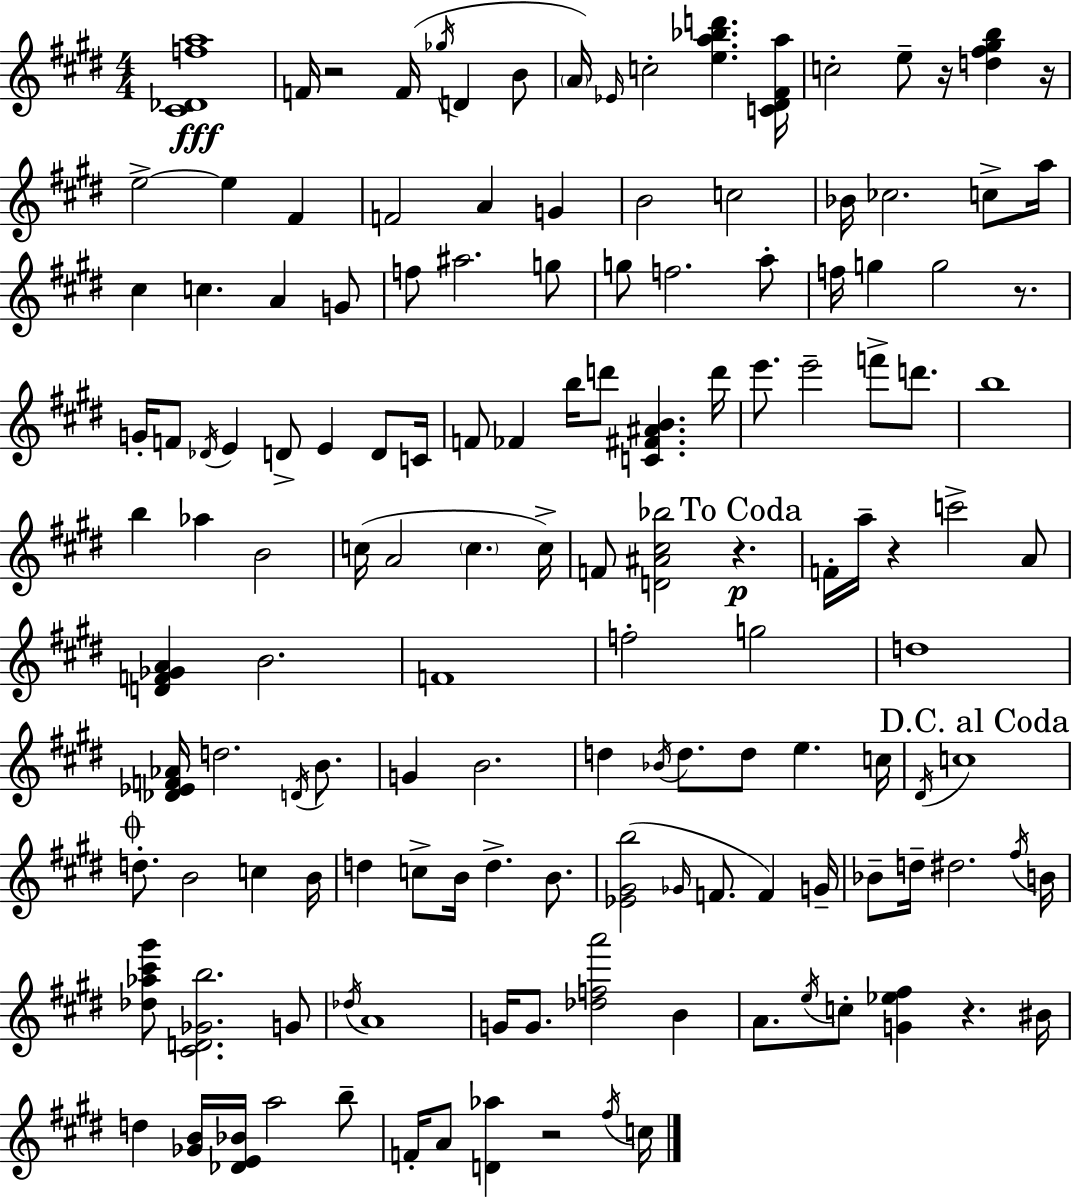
X:1
T:
M:4/4
L:1/8
K:E
!fff![C_D=fa]8 | =F/2 z4 (=F/2 {/_g/2} =D2 B | A/2) {_E/2} .=c4 [=ea_b=d']3 [=C^DFa]/2 | .=c4 !tenuto!e z/2 [=dfgb]2 z/2 |
!accent!e4- e2 F2 | =F4 A2 =G2 | B4 =c4 | _B/2 _c6 !accent!=c a/2 |
c2 =c3 A2 =G | =f ^a6 =g | =g =f6 .a | =f/2 =g2 =g4 z3/2 |
.=G/2 =F {/_D/2} E2 !accent!=D E2 =D =C/2 | =F _F2 b/2 =d' [=C^F^AB]3 =d'/2 | e'3/2 !tenuto!e'4 !accent!=f' =d'3/2 | b8 |
b2 _a2 B4 | (=c/2 A4 =c3 !accent!=c/2) | =F [=D^Ac_b]4 !p!z3 "^To Coda"| .=F/2 !tenuto!a/2 z2 !accent!=c'4 A |
[=D=F_GA]2 B6 | =F8 | .=f4 =g4 | =d8 |
[_D_E=F_A]/2 =d6 {/=D/2} B3/2 | =G2 B6 | =d2 {/_B/2} =d3/2 =d e3 =c/2 | {/D/2} =c8 "^D.C. al Coda"|
!coda!.=d3/2 B4 =c2 B/2 | =d2 !accent!=c B/2 !accent!=d3 B3/2 | ([_EGb]4 {_G/2} =F3/2 =F2) !tenuto!=G/2 | !tenuto!_B !tenuto!=d/2 ^d6 {/f/2} =B/2 |
[_d_ac'g'] [C=D_Gb]6 =G | {/_d/2} A8 | =G/2 =G3/2 [_d=fa']4 B2 | A3/2 {/e/2} .=c [=G_ef]2 z3 ^B/2 |
=d2 [_GB]/2 [_DE_B]/2 a4 !tenuto!=b | .=F/2 A [=D_a]2 z4 {/^f/2} =c/2 |]